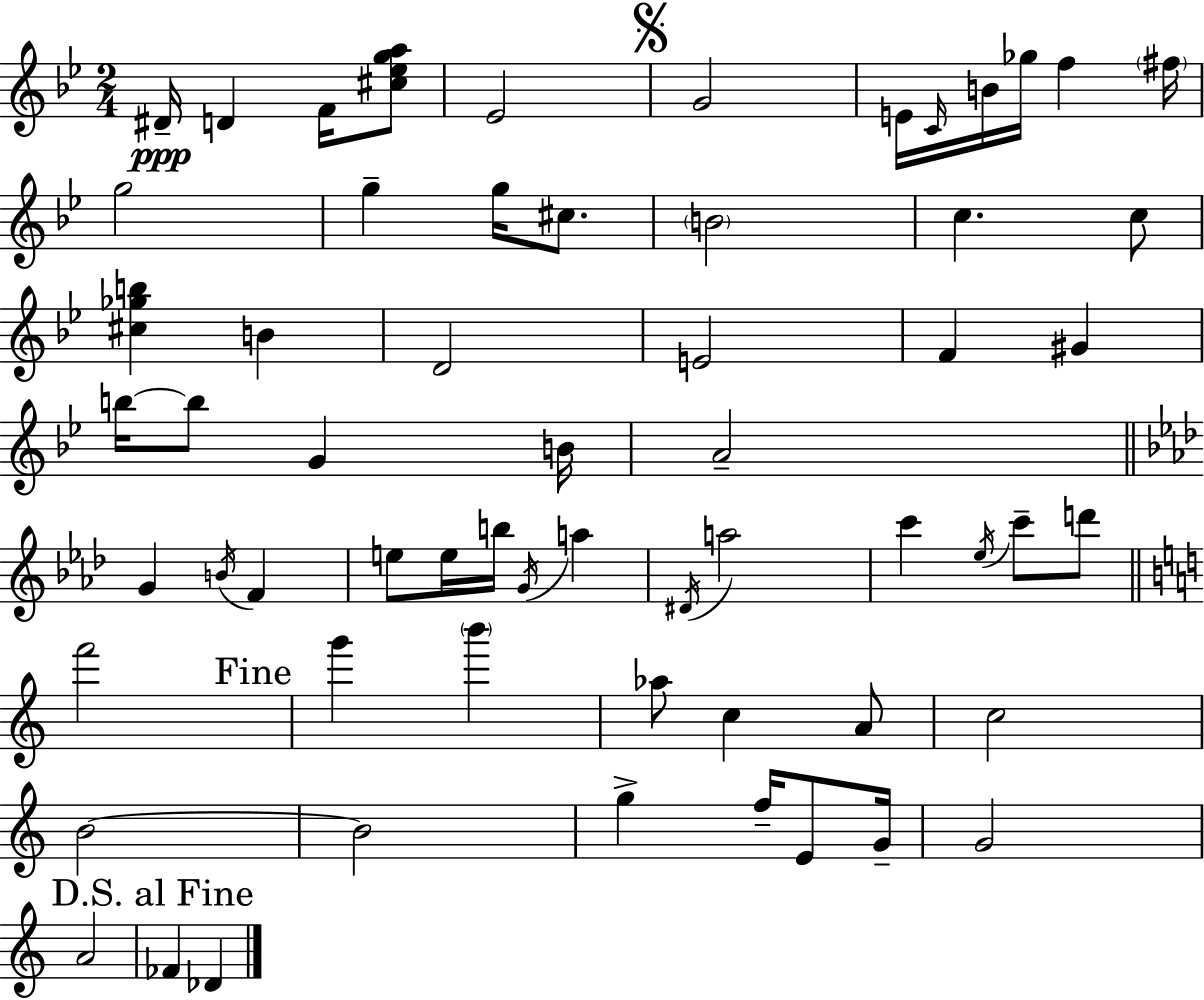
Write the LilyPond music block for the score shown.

{
  \clef treble
  \numericTimeSignature
  \time 2/4
  \key g \minor
  dis'16--\ppp d'4 f'16 <cis'' ees'' g'' a''>8 | ees'2 | \mark \markup { \musicglyph "scripts.segno" } g'2 | e'16 \grace { c'16 } b'16 ges''16 f''4 \parenthesize fis''16 | \break g''2 | g''4-- g''16 cis''8. | \parenthesize b'2 | c''4. c''8 | \break <cis'' ges'' b''>4 b'4 | d'2 | e'2 | f'4 gis'4 | \break b''16~ b''8 g'4 b'16 | a'2-- | \bar "||" \break \key f \minor g'4 \acciaccatura { b'16 } f'4 | e''8 e''16 b''16 \acciaccatura { g'16 } a''4 | \acciaccatura { dis'16 } a''2 | c'''4 \acciaccatura { ees''16 } c'''8-- d'''8 | \break \bar "||" \break \key c \major f'''2 | \once \override Score.RehearsalMark.break-visibility = #begin-of-line-invisible \once \override Score.RehearsalMark.self-alignment-X = #RIGHT \mark "Fine" g'''4 \parenthesize b'''4 | aes''8 c''4 a'8 | c''2 | \break b'2~ | b'2 | g''4-> f''16-- e'8 g'16-- | g'2 | \break a'2 | fes'4 des'4 | \once \override Score.RehearsalMark.break-visibility = #begin-of-line-invisible \once \override Score.RehearsalMark.self-alignment-X = #RIGHT \mark "D.S. al Fine" \bar "|."
}